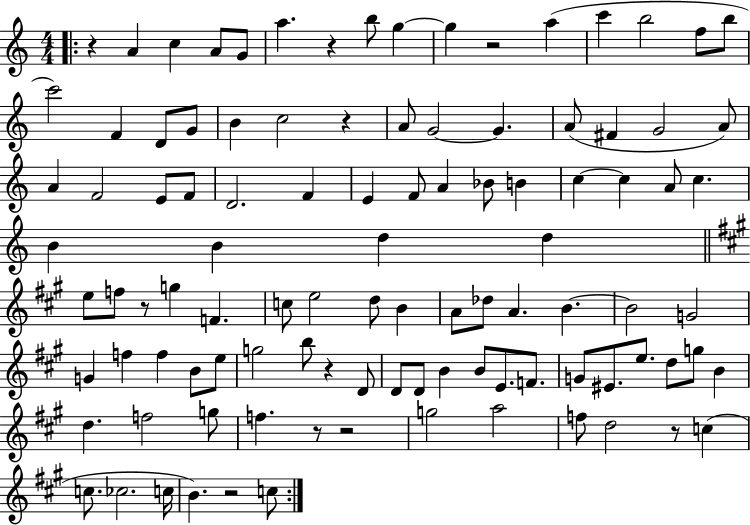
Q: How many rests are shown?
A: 10